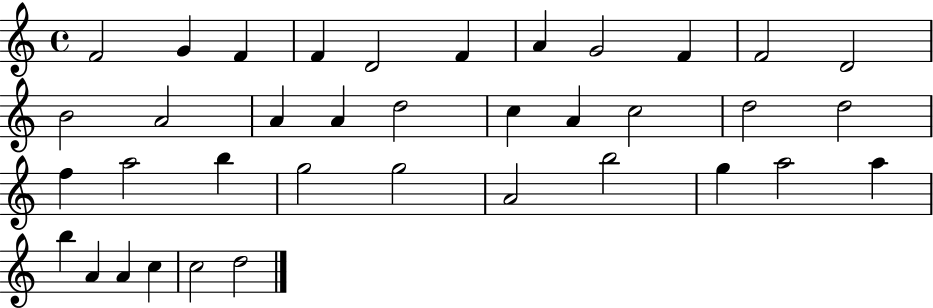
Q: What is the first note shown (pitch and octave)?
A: F4